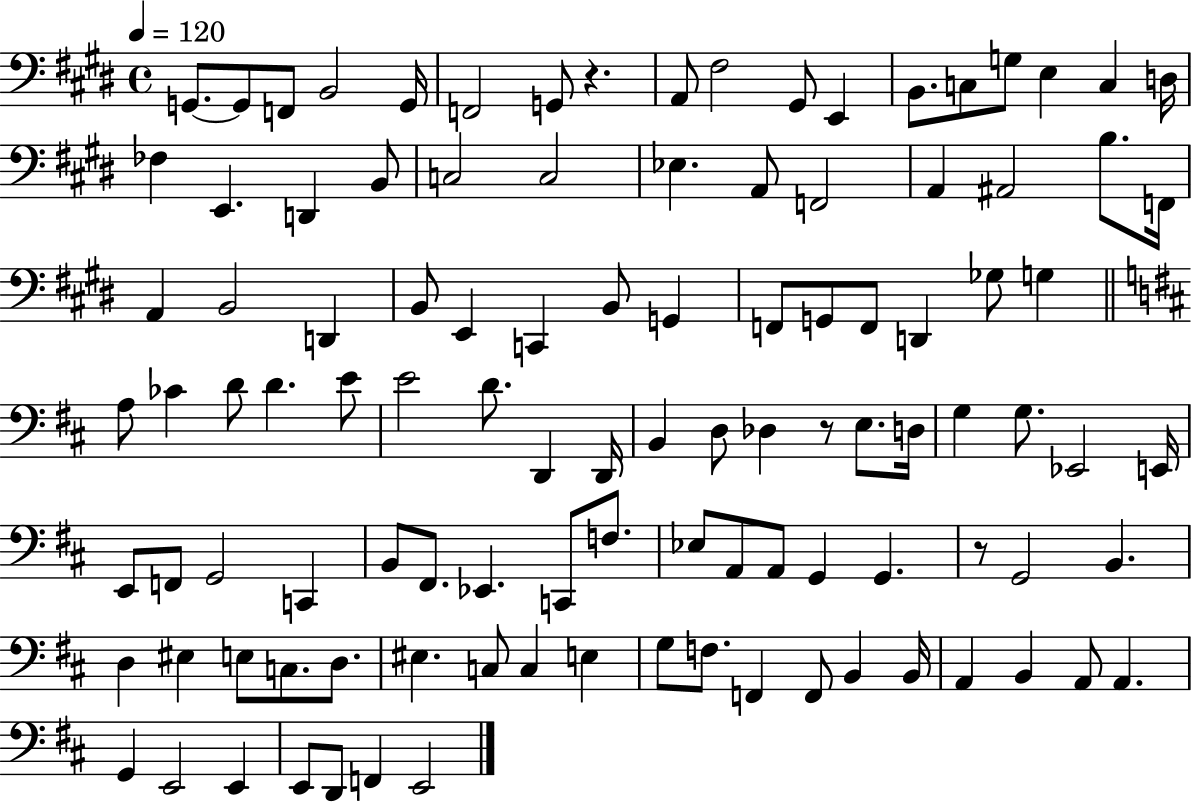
{
  \clef bass
  \time 4/4
  \defaultTimeSignature
  \key e \major
  \tempo 4 = 120
  g,8.~ g,8 f,8 b,2 g,16 | f,2 g,8 r4. | a,8 fis2 gis,8 e,4 | b,8. c8 g8 e4 c4 d16 | \break fes4 e,4. d,4 b,8 | c2 c2 | ees4. a,8 f,2 | a,4 ais,2 b8. f,16 | \break a,4 b,2 d,4 | b,8 e,4 c,4 b,8 g,4 | f,8 g,8 f,8 d,4 ges8 g4 | \bar "||" \break \key d \major a8 ces'4 d'8 d'4. e'8 | e'2 d'8. d,4 d,16 | b,4 d8 des4 r8 e8. d16 | g4 g8. ees,2 e,16 | \break e,8 f,8 g,2 c,4 | b,8 fis,8. ees,4. c,8 f8. | ees8 a,8 a,8 g,4 g,4. | r8 g,2 b,4. | \break d4 eis4 e8 c8. d8. | eis4. c8 c4 e4 | g8 f8. f,4 f,8 b,4 b,16 | a,4 b,4 a,8 a,4. | \break g,4 e,2 e,4 | e,8 d,8 f,4 e,2 | \bar "|."
}